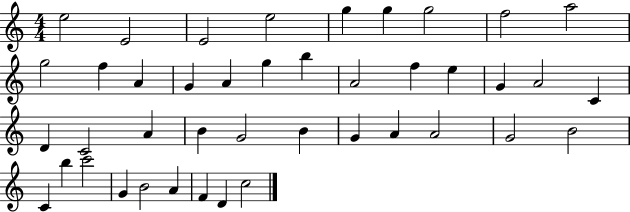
X:1
T:
M:4/4
L:1/8
K:C
e4 E4 | E4 e4 | g2 g2 g4 | f4 a4 |
g4 f2 A2 | G2 A2 g2 b2 | A4 f2 e2 | G2 A4 C2 |
D2 C4 A2 | B2 G4 B2 | G2 A2 A4 | G4 B4 |
C2 b2 c'4 | G2 B4 A2 | F2 D2 c4 |]